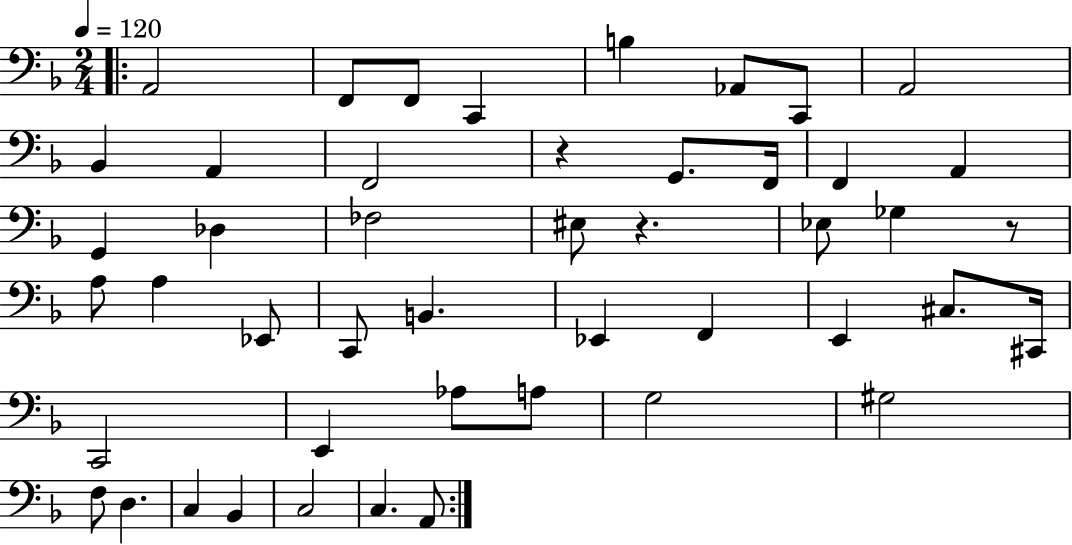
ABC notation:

X:1
T:
M:2/4
L:1/8
Q:1/4=120
K:F clef=bass
|: A,,4 | F,, F,, C,,2 | =B,2 _A,, C,, | A,,4 |
B,,2 A,,2 | F,,4 | z2 G,,3/2 F,,/2 | F,,2 A,,2 |
G,,2 _D,2 | _F,4 | ^E, z3 | _E, _G,2 z |
A, A,2 _E,, | C,, =B,,3 | _E,,2 F,,2 | E,,2 ^C,3/2 ^C,,/2 |
C,,4 | E,,2 _A, =A, | G,4 | ^G,4 |
F, D,3 | C,2 B,,2 | C,4 | C,3 A,, :|